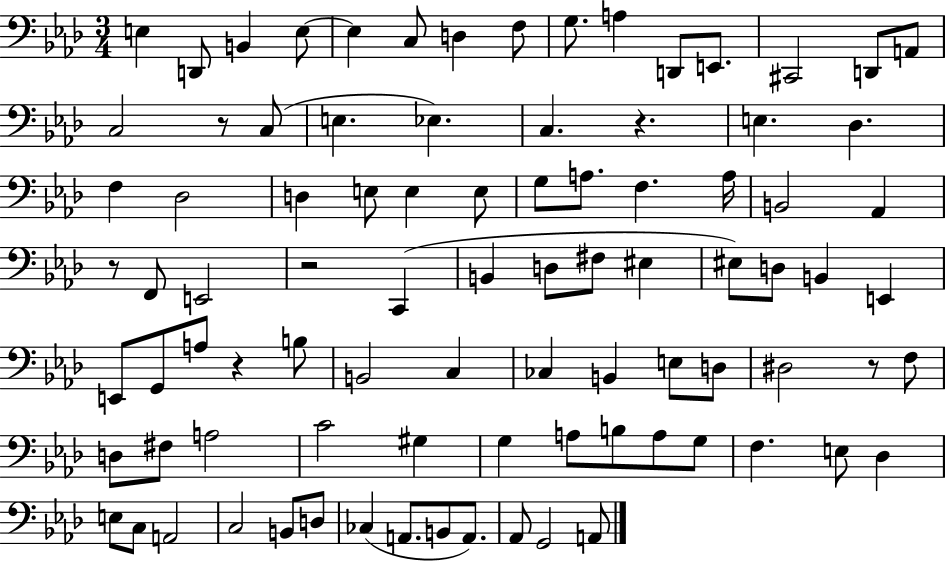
{
  \clef bass
  \numericTimeSignature
  \time 3/4
  \key aes \major
  e4 d,8 b,4 e8~ | e4 c8 d4 f8 | g8. a4 d,8 e,8. | cis,2 d,8 a,8 | \break c2 r8 c8( | e4. ees4.) | c4. r4. | e4. des4. | \break f4 des2 | d4 e8 e4 e8 | g8 a8. f4. a16 | b,2 aes,4 | \break r8 f,8 e,2 | r2 c,4( | b,4 d8 fis8 eis4 | eis8) d8 b,4 e,4 | \break e,8 g,8 a8 r4 b8 | b,2 c4 | ces4 b,4 e8 d8 | dis2 r8 f8 | \break d8 fis8 a2 | c'2 gis4 | g4 a8 b8 a8 g8 | f4. e8 des4 | \break e8 c8 a,2 | c2 b,8 d8 | ces4( a,8. b,8 a,8.) | aes,8 g,2 a,8 | \break \bar "|."
}